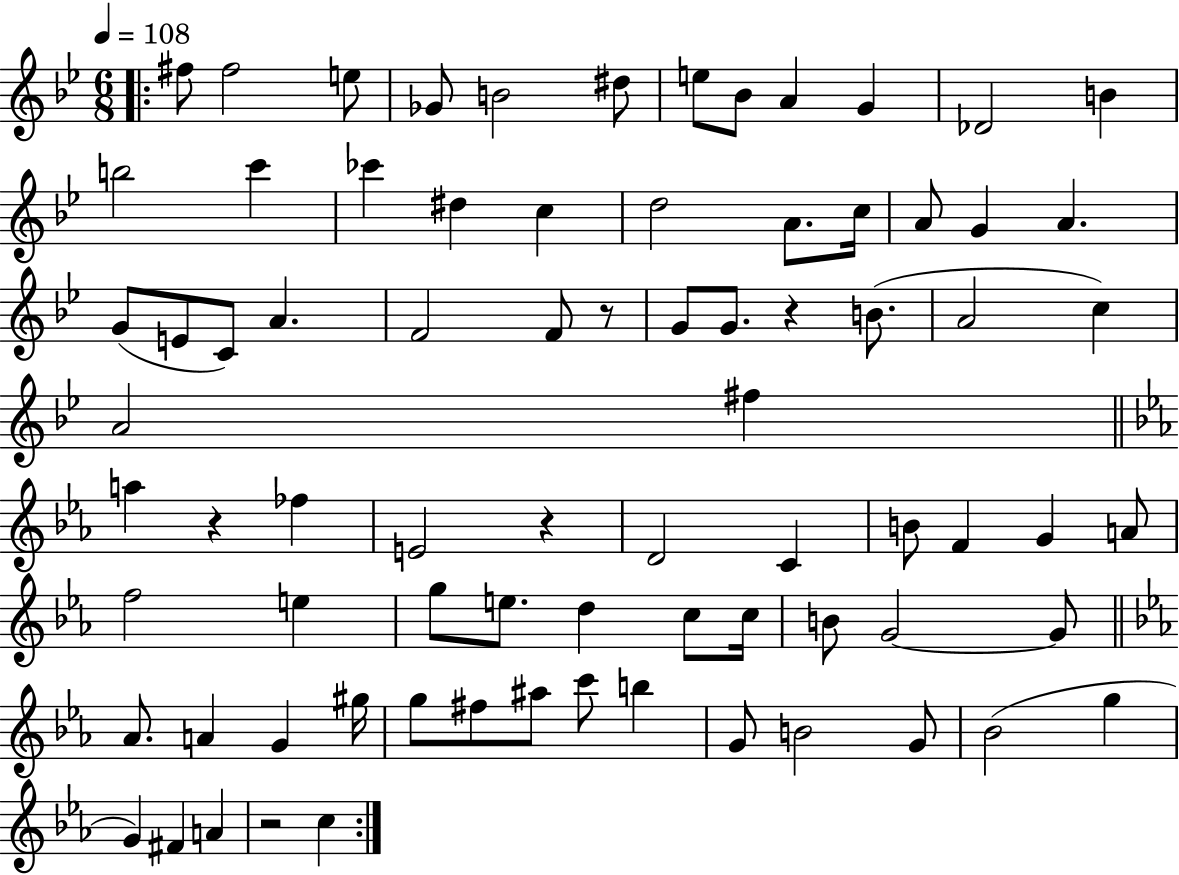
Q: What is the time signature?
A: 6/8